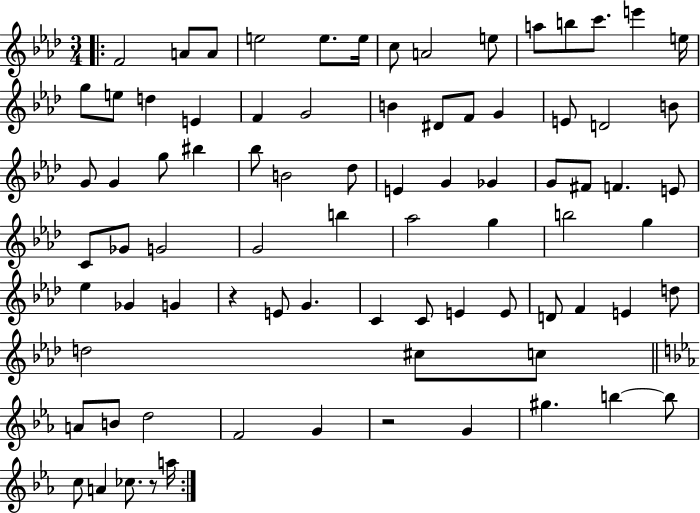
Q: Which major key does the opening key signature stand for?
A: Ab major